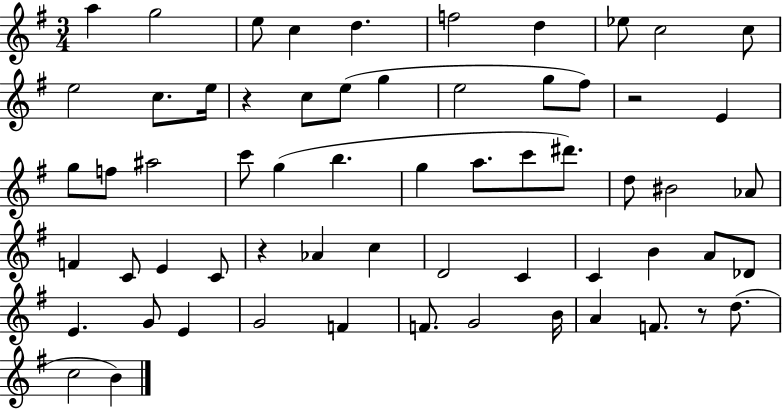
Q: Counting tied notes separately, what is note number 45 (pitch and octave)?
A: Db4